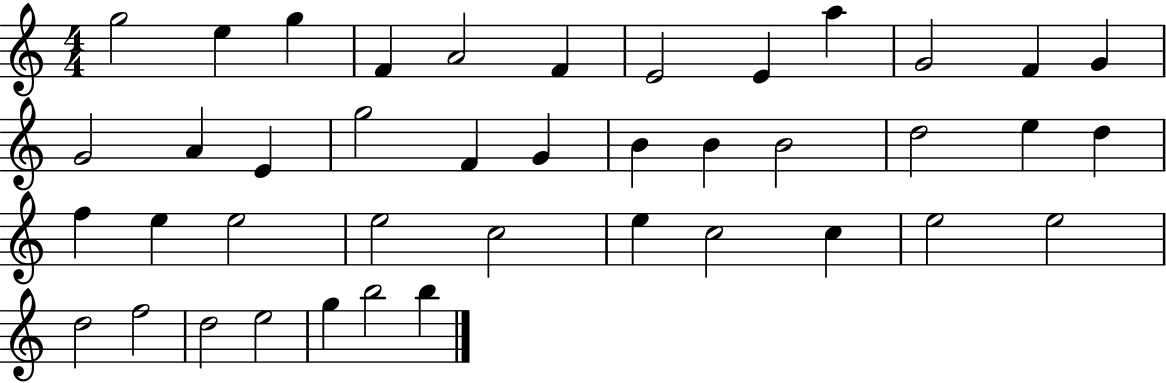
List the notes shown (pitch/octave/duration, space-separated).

G5/h E5/q G5/q F4/q A4/h F4/q E4/h E4/q A5/q G4/h F4/q G4/q G4/h A4/q E4/q G5/h F4/q G4/q B4/q B4/q B4/h D5/h E5/q D5/q F5/q E5/q E5/h E5/h C5/h E5/q C5/h C5/q E5/h E5/h D5/h F5/h D5/h E5/h G5/q B5/h B5/q